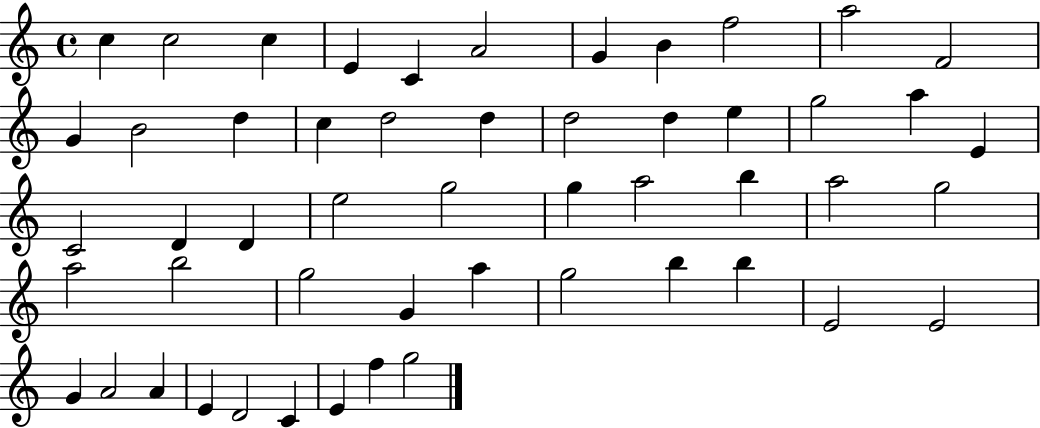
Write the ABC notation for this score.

X:1
T:
M:C
L:1/8
K:C
c2 c4 c2 | E2 C2 A4 | G2 B2 f4 | a4 F4 |
G2 B4 d2 | c2 d4 d2 | d4 d2 e2 | g4 a2 E2 |
C4 D2 D2 | e4 g4 | g2 a4 b2 | a4 g4 |
a4 b4 | g4 G2 a2 | g4 b2 b2 | E4 E4 |
G2 A4 A2 | E2 D4 C2 | E2 f2 g4 |]